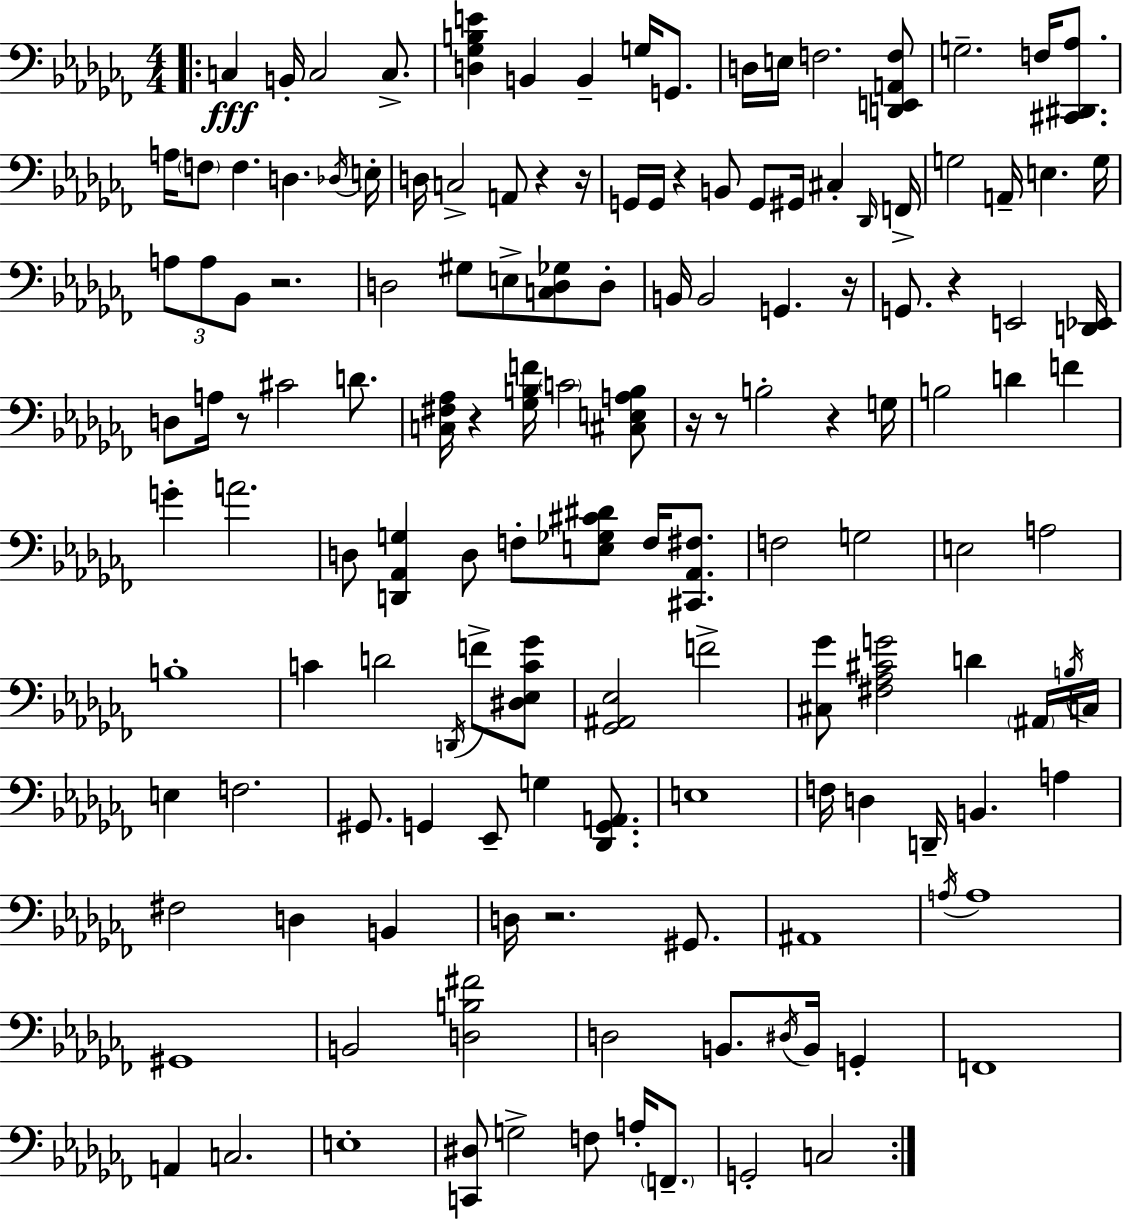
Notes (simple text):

C3/q B2/s C3/h C3/e. [D3,Gb3,B3,E4]/q B2/q B2/q G3/s G2/e. D3/s E3/s F3/h. [D2,E2,A2,F3]/e G3/h. F3/s [C#2,D#2,Ab3]/e. A3/s F3/e F3/q. D3/q. {Db3/s} E3/s D3/s C3/h A2/e R/q R/s G2/s G2/s R/q B2/e G2/e G#2/s C#3/q {Db2/s} F2/s G3/h A2/s E3/q. G3/s 3(A3/e A3/e Bb2/e) R/h. D3/h G#3/e E3/e [C3,D3,Gb3]/e D3/e B2/s B2/h G2/q. R/s G2/e. R/q E2/h [D2,Eb2]/s D3/e A3/s R/e C#4/h D4/e. [C3,F#3,Ab3]/s R/q [Gb3,B3,F4]/s C4/h [C#3,E3,A3,B3]/e R/s R/e B3/h R/q G3/s B3/h D4/q F4/q G4/q A4/h. D3/e [D2,Ab2,G3]/q D3/e F3/e [E3,Gb3,C#4,D#4]/e F3/s [C#2,Ab2,F#3]/e. F3/h G3/h E3/h A3/h B3/w C4/q D4/h {D2/s} F4/e [D#3,Eb3,C4,Gb4]/e [Gb2,A#2,Eb3]/h F4/h [C#3,Gb4]/e [F#3,Ab3,C#4,G4]/h D4/q A#2/s {B3/s} C3/s E3/q F3/h. G#2/e. G2/q Eb2/e G3/q [Db2,G2,A2]/e. E3/w F3/s D3/q D2/s B2/q. A3/q F#3/h D3/q B2/q D3/s R/h. G#2/e. A#2/w {A3/s} A3/w G#2/w B2/h [D3,B3,F#4]/h D3/h B2/e. {D#3/s} B2/s G2/q F2/w A2/q C3/h. E3/w [C2,D#3]/e G3/h F3/e A3/s F2/e. G2/h C3/h